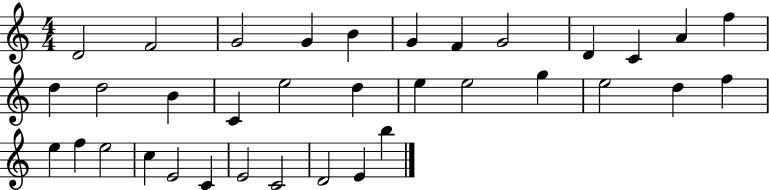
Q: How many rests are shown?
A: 0